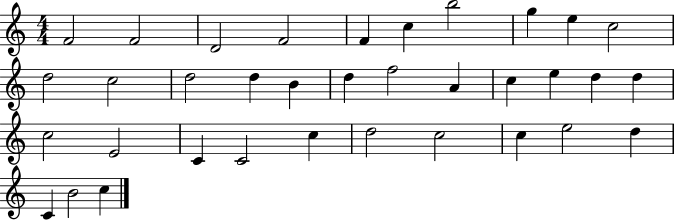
X:1
T:
M:4/4
L:1/8
K:C
F4 F4 | D4 F4 | F2 c2 b4 | g2 e2 c4 |
d4 c4 | d4 d2 B2 | d2 f4 A2 | c2 e2 d2 d2 |
c4 E4 | C2 C4 c2 | d4 c4 | c2 e4 d2 |
C2 B4 c2 |]